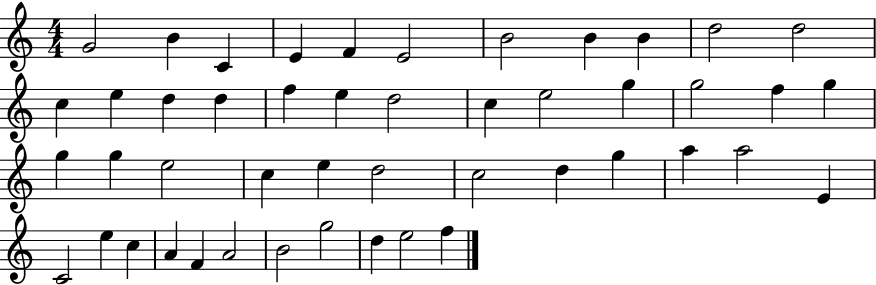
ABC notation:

X:1
T:
M:4/4
L:1/8
K:C
G4 B2 C2 | E2 F2 E4 | B4 B2 B2 | d4 d4 |
c2 e2 d2 d2 | f2 e2 d4 | c2 e4 g2 | g4 f2 g2 |
g2 g2 e4 | c2 e2 d4 | c4 d2 g2 | a2 a4 E2 |
C4 e2 c2 | A2 F2 A4 | B4 g4 | d2 e4 f2 |]